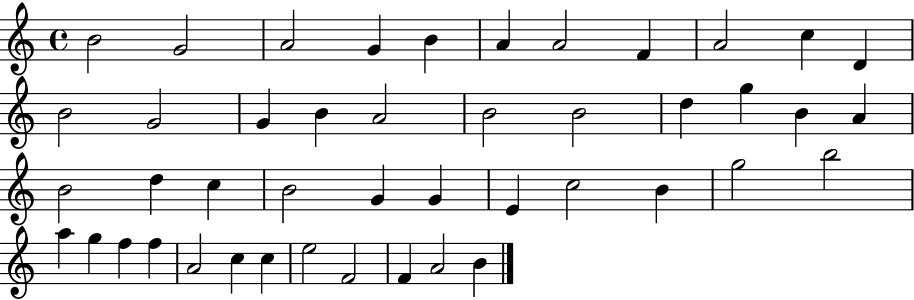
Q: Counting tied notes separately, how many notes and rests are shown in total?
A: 45